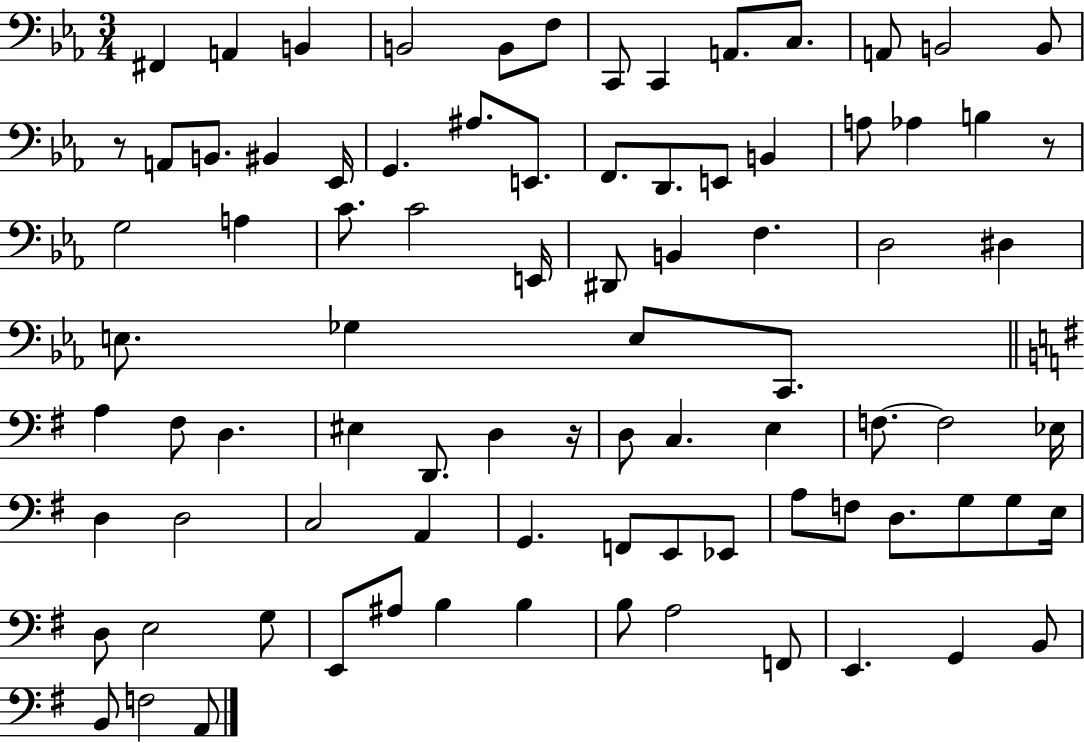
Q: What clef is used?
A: bass